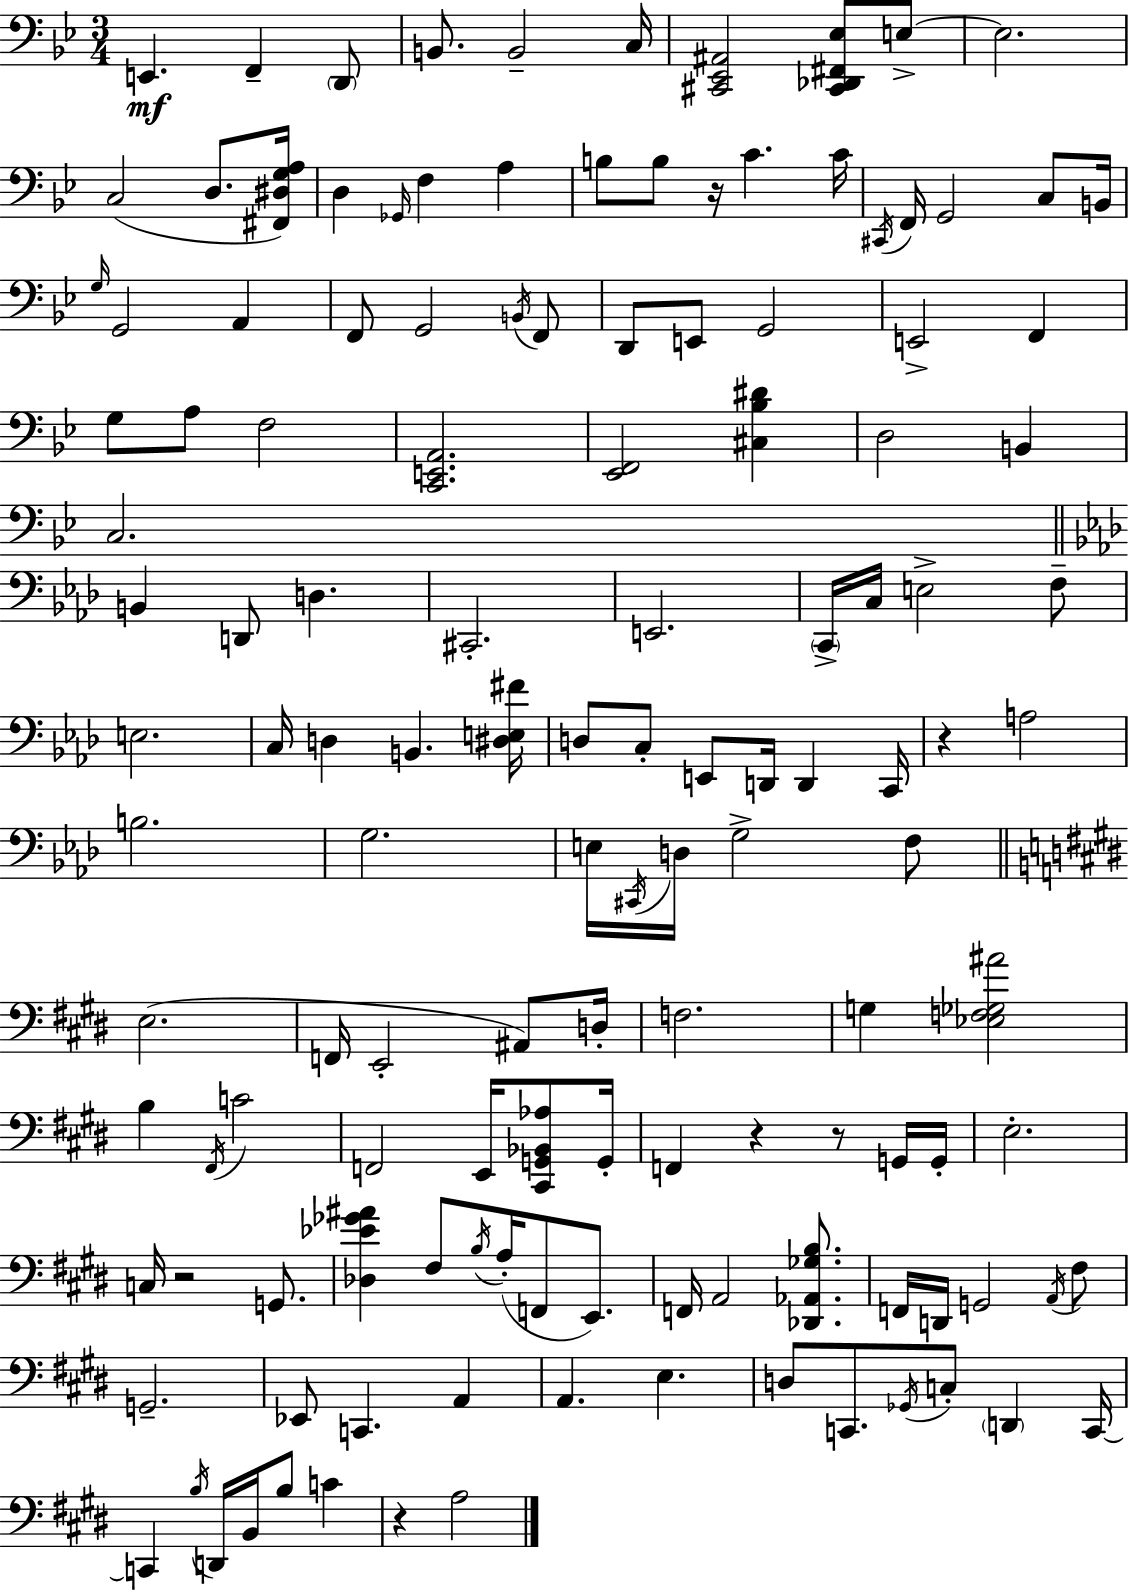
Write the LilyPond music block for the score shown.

{
  \clef bass
  \numericTimeSignature
  \time 3/4
  \key g \minor
  e,4.\mf f,4-- \parenthesize d,8 | b,8. b,2-- c16 | <cis, ees, ais,>2 <cis, des, fis, ees>8 e8->~ | e2. | \break c2( d8. <fis, dis g a>16) | d4 \grace { ges,16 } f4 a4 | b8 b8 r16 c'4. c'16 | \acciaccatura { cis,16 } f,16 g,2 c8 b,16 | \break \grace { g16 } g,2 a,4 | f,8 g,2 \acciaccatura { b,16 } f,8 | d,8 e,8 g,2 | e,2-> f,4 | \break g8 a8 f2 | <c, e, a,>2. | <ees, f,>2 <cis bes dis'>4 | d2 b,4 | \break c2. | \bar "||" \break \key aes \major b,4 d,8 d4. | cis,2.-. | e,2. | \parenthesize c,16-> c16 e2-> f8-- | \break e2. | c16 d4 b,4. <dis e fis'>16 | d8 c8-. e,8 d,16 d,4 c,16 | r4 a2 | \break b2. | g2. | e16 \acciaccatura { cis,16 } d16 g2-> f8 | \bar "||" \break \key e \major e2.( | f,16 e,2-. ais,8) d16-. | f2. | g4 <ees f ges ais'>2 | \break b4 \acciaccatura { fis,16 } c'2 | f,2 e,16 <cis, g, bes, aes>8 g,16-. | f,4 r4 r8 g,16 g,16-. | e2.-. | \break c16 r2 g,8. | <des ees' ges' ais'>4 fis8 \acciaccatura { b16 } a16-.( f,8 e,8.) | f,16 a,2 <des, aes, ges b>8. | f,16 d,16 g,2 \acciaccatura { a,16 } fis8 | \break g,2.-- | ees,8 c,4. a,4 | a,4. e4. | d8 c,8. \acciaccatura { ges,16 } c8-. \parenthesize d,4 c,16~ | \break c,4 \acciaccatura { b16 } d,16 b,16 b8 c'4 | r4 a2 | \bar "|."
}